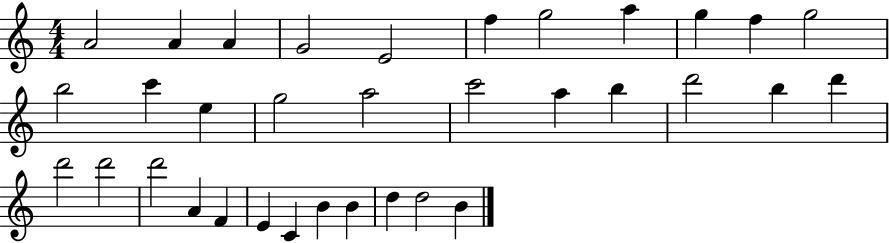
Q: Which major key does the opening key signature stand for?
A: C major